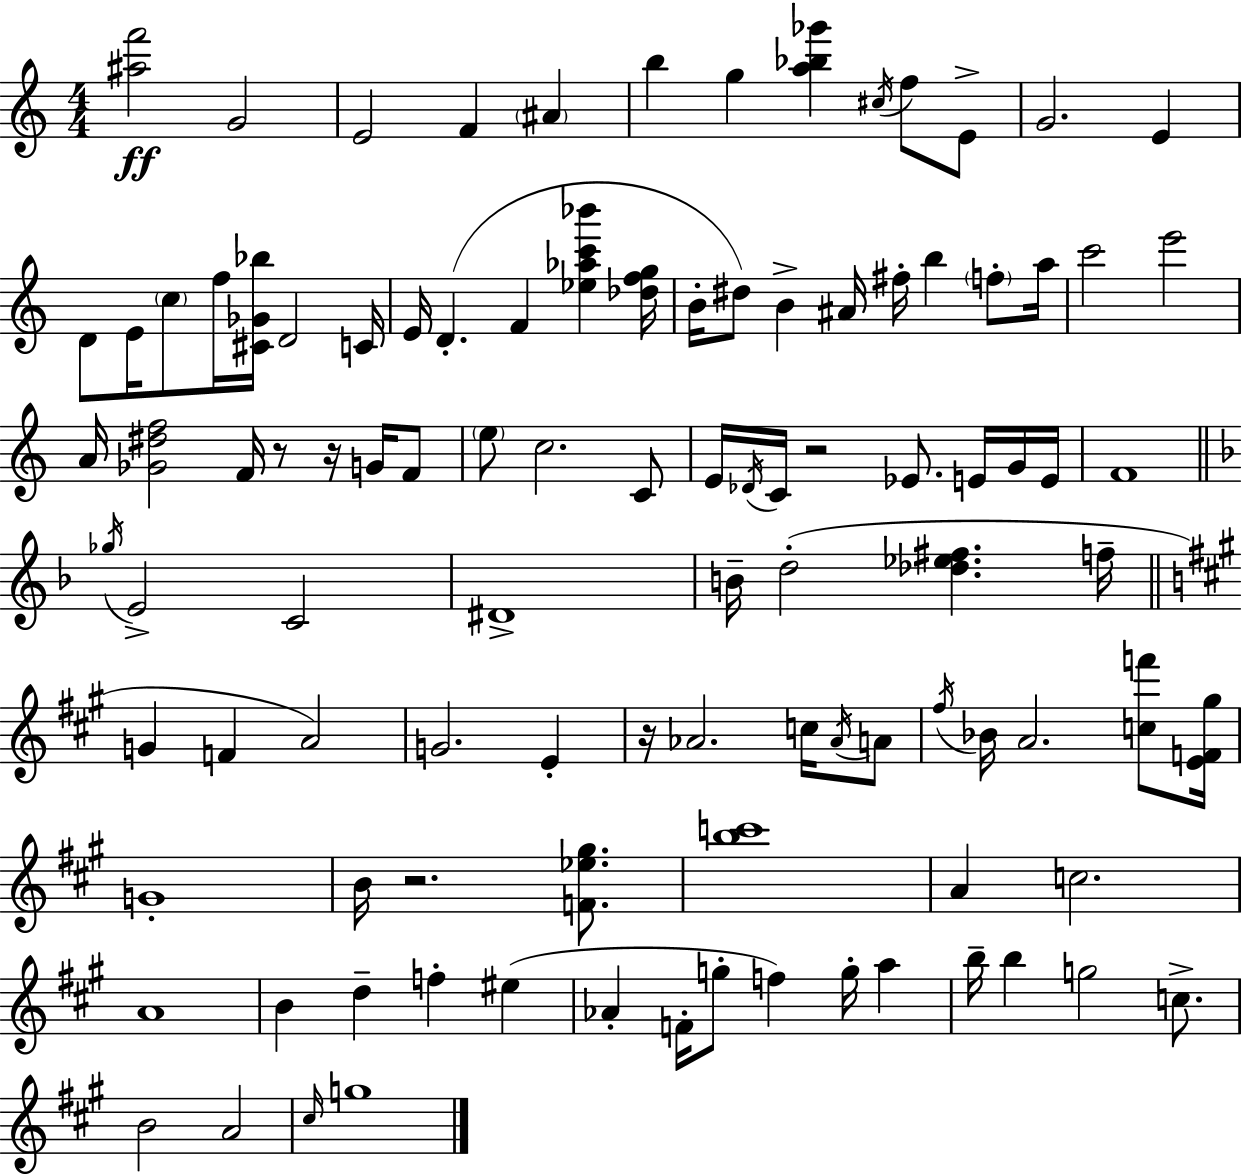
X:1
T:
M:4/4
L:1/8
K:Am
!ff![^af']4 G4 | E4 F2 ^A2 | b2 g2 [a_b_g']2 {/^c/2} f !accent!E | G6 E2 |
D E/2 c f/2 [^C_G_b]/2 D4 =C/2 | E/2 (.D3 F2 [_e_ac'_b']2 [_dfg]/2 | .B/2 ^d) !accent!B2 ^A/2 .^f/2 b2 .=f =a/2 | c'4 e'4 |
A/2 [_G^df]4 F/2 z z/2 =G/2 F | e c6 C | E/2 {/_D/2} C/2 z4 _E3/2 =E/2 G/2 =E/2 | F8 ||
K:F
{/_g/2} !accent!E4 C4 | !accent!^D8 | !tenuto!=B/2 (.d4 [_d_e^f]3 !tenuto!=f/2 ||
K:A
=G2 =F2 A4) | =G6 .E2 | z/2 _A6 =c/2 {/_A/2} =A | {/f/2} _B/2 A6 [=c=f'] [E=Fg]/2 |
.=G8 | B/2 z6 [=F_eg]3/2 | [b=c']8 | A2 =c6 |
A8 | B2 !tenuto!d2 .=f2 (^e2 | ._A2 .=F/2 .=g =f2) .=g/2 =a2 | !tenuto!b/2 b2 =g4 !accent!=c3/2 |
B4 A4 | {c/2} =g8 |]